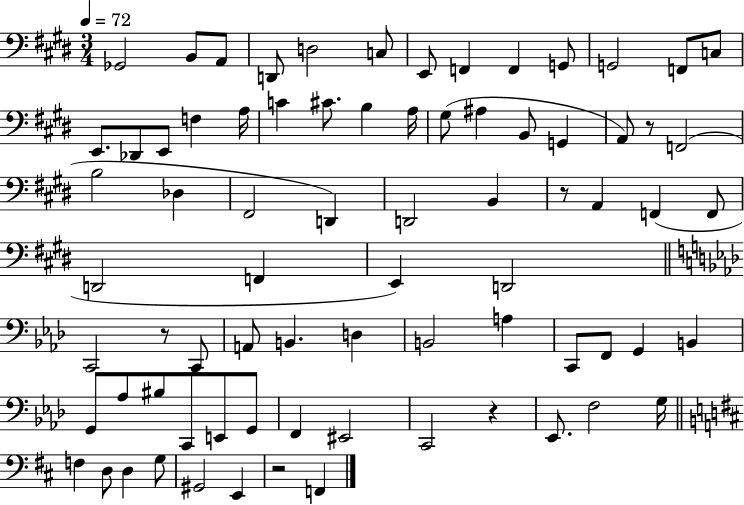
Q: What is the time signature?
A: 3/4